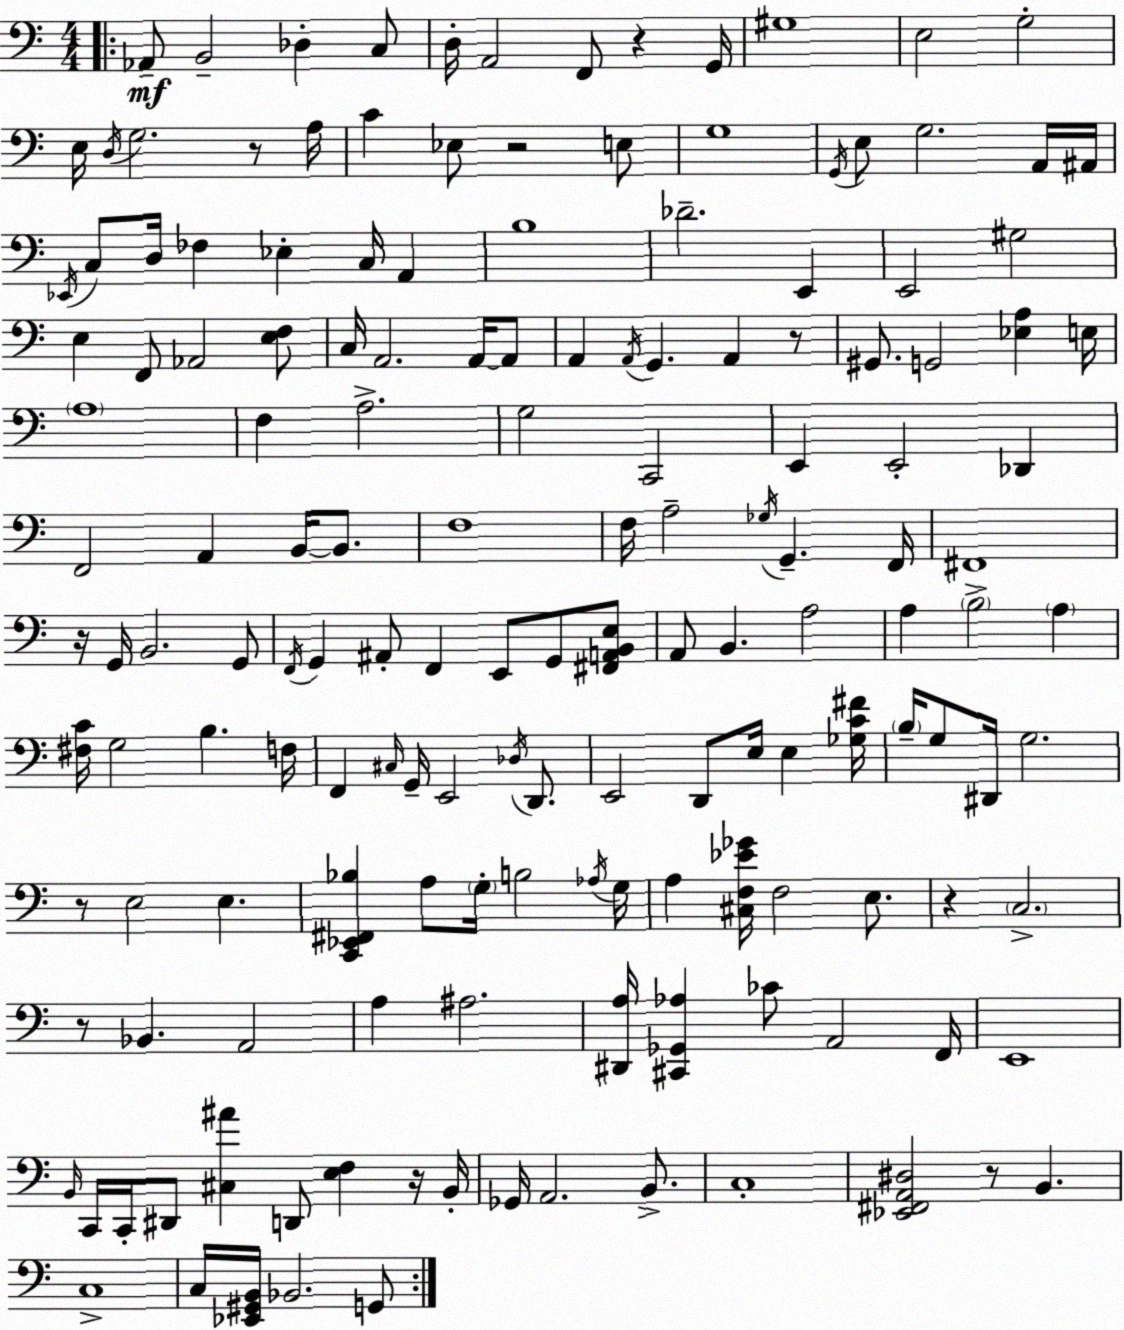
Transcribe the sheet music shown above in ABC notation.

X:1
T:
M:4/4
L:1/8
K:C clef=bass
|: !mf!!tenuto!_A,, !tenuto!B,,4 ._D,2 C, | .D,/2 A,,4 F,, z2 G,,/2 | ^G,8 | E,4 .G,4 |
E,/2 {/D,/2} G,6 z A,/2 | C2 _E, z4 =E, | G,8 | {/G,,/2} E, G,6 A,,/2 ^A,,/2 |
{/_E,,/2} C, D,/2 _F,2 ._E,2 C,/2 A,,2 | B,8 | !tenuto!_D6 E,,2 | E,,4 ^G,4 |
E,2 F,, _A,,4 [E,F,] | C,/2 A,,6 A,,/2- A,, | A,,2 {/A,,/2} G,,3 A,,2 z | ^G,,3/2 =G,,4 [_E,A,]2 =E,/2 |
A,8 | F,2 !accent!A,6 | G,4 C,,4 | E,,2 .E,,4 _D,,2 |
F,,4 A,,2 B,,/2- B,,3/2 | F,8 | F,/2 !tenuto!A,4 {/_G,/2} !tenuto!=G,,3 F,,/2 | ^F,,8 |
z/2 G,,/2 B,,6 G,, | {/F,,/2} G,,2 .^A,, F,,2 E,, G,, [^F,,=A,,B,,E,] | A,, B,,3 A,4 | A,2 !accent!B,4 A,2 |
[^F,C]/2 G,4 B,3 =F,/2 | F,,2 {^C,/2} !tenuto!G,,/2 E,,4 {/_D,/2} =D,,3/2 | E,,4 D,, E,/2 E,2 [_G,C^F]/2 | !tenuto!B,/2 G, ^D,,/2 G,6 |
z E,4 E,3 | [C,,_E,,^F,,_B,]2 A, .G,/2 =B,4 {/_A,/2} G,/2 | A,2 [^C,F,_E_G]/2 F,4 =E,3/2 | z2 !accent!C,6 |
z _B,,3 A,,4 | A,2 ^A,6 | [^D,,A,]/2 [^C,,_G,,_A,]2 _C =A,,4 F,,/2 | E,,8 |
{B,,/2} C,,/2 .C,,/2 ^D,, [^C,^A]2 =D,, [E,F,]2 z/2 .B,,/2 | _G,,/2 A,,6 !accent!B,,3/2 | .C,8 | [_E,,^F,,A,,^D,]4 z B,,3 |
!accent!C,8 | C,/2 [_E,,^G,,B,,]/2 _B,,6 =G,, :|